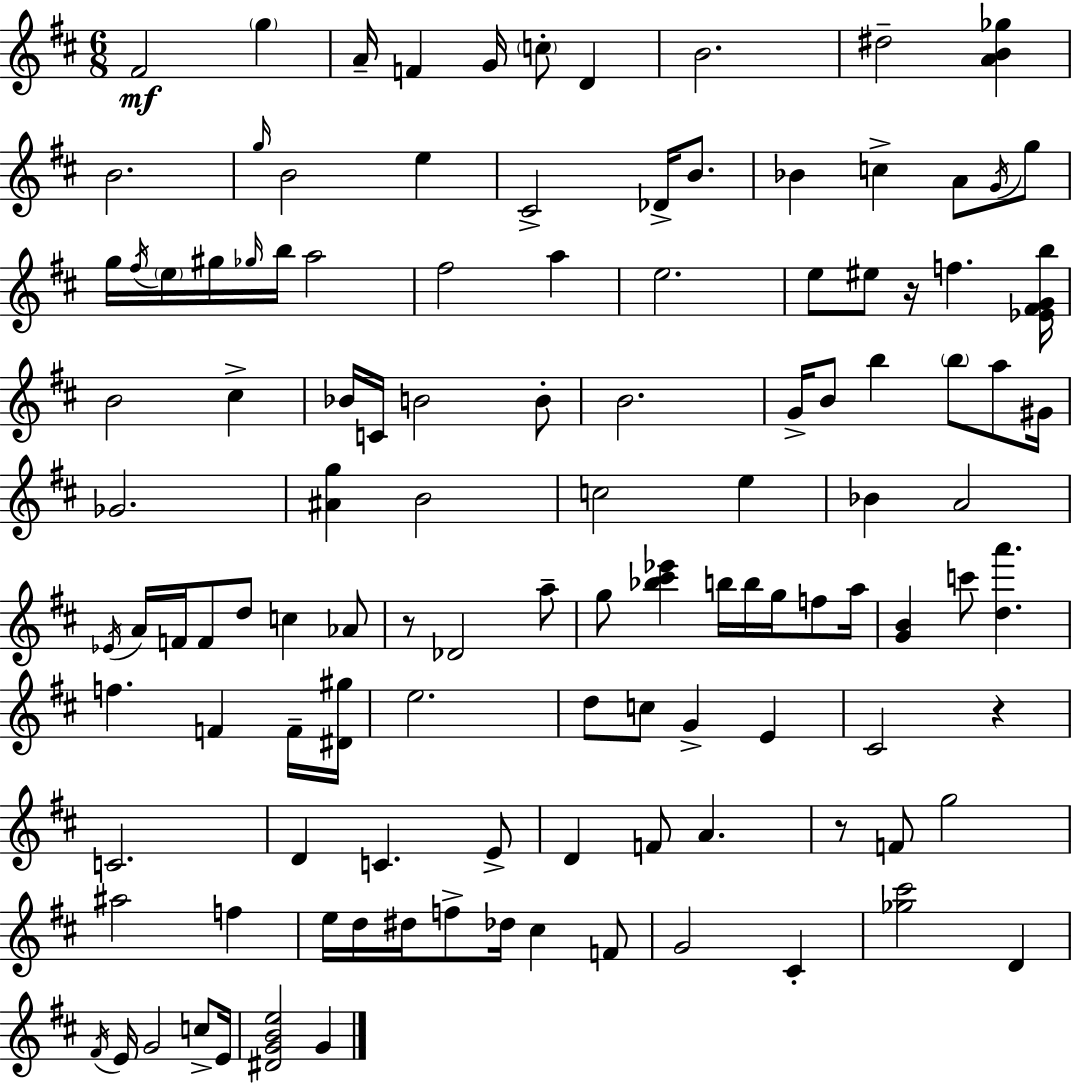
X:1
T:
M:6/8
L:1/8
K:D
!mf!F4 g2 | !tenuto!A/2 =F2 G/2 .=c D2 | B6 | !tenuto!^d4 [AB_g]2 |
B6 | {g/2} B4 e2 | !accent!C4 !accent!_D/2 B3/2 | _B2 !accent!=c2 A {/G/2} g |
g/2 {/f/2} e/2 ^g/2 {_g/2} b/2 a4 | f4 a2 | e6 | e ^e z/2 =f3 [_E^FGb]/2 |
B4 !accent!c2 | _B/2 =C/2 =B4 .=B | B6 | !accent!G/2 B b2 b a ^G/2 |
_G6 | [^Ag]2 B4 | =c4 e2 | _B2 A4 |
{/_E/2} A/2 =F/2 =F d =c2 _A | z _D4 !tenuto!a | g [_bc'_e']2 =b/2 =b/2 g/2 =f a/2 | [GB]2 =c' [da']3 |
=f3 =F2 !tenuto!=F/2 [^D^g]/2 | e6 | d =c !accent!G2 E2 | C4 z2 |
=C6 | D2 =C3 !accent!E | D2 =F A3 | z =F g4 |
^a4 =f2 | e/2 d/2 ^d/2 !accent!=f _d/2 c2 =F | G4 .C2 | [_gc']4 D2 |
{/F/2} E/2 G4 !accent!=c E/2 | [^DGBe]4 G2 |]